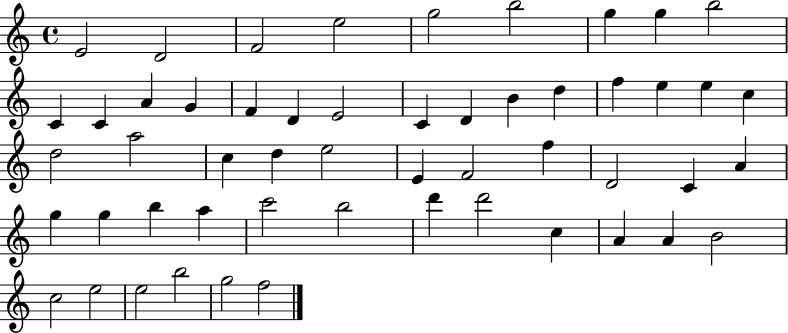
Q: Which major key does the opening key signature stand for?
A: C major